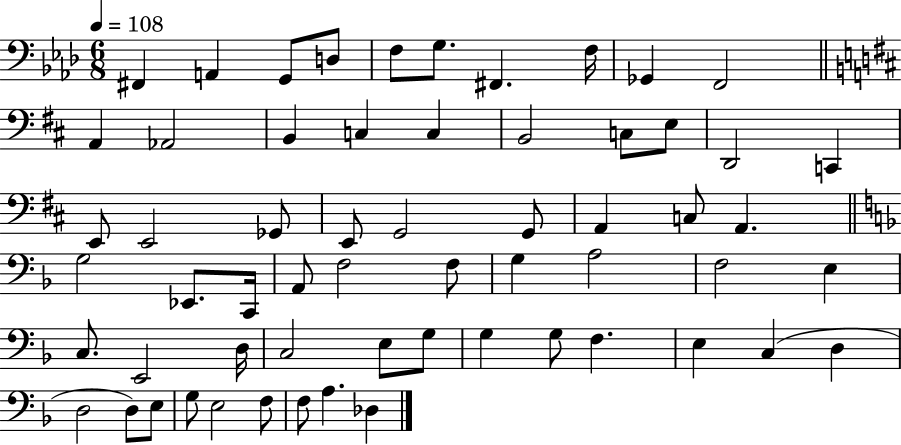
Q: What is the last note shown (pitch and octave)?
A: Db3